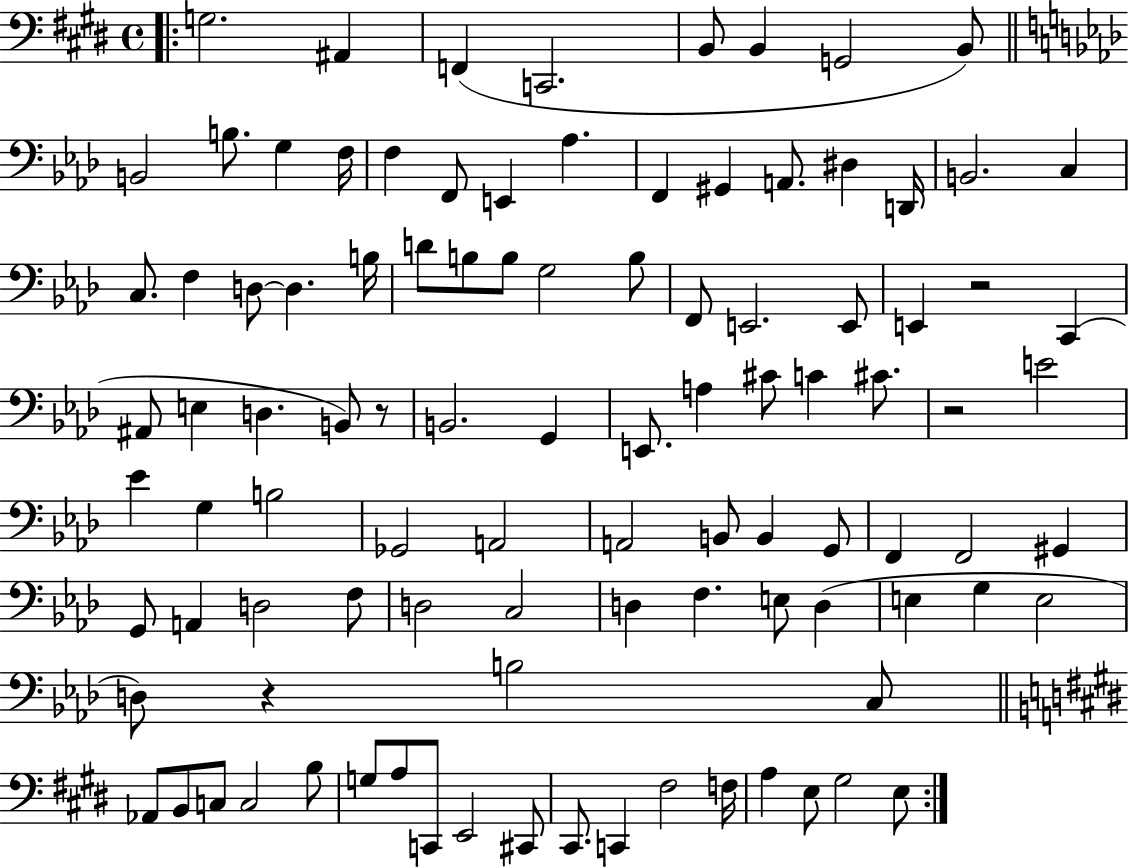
G3/h. A#2/q F2/q C2/h. B2/e B2/q G2/h B2/e B2/h B3/e. G3/q F3/s F3/q F2/e E2/q Ab3/q. F2/q G#2/q A2/e. D#3/q D2/s B2/h. C3/q C3/e. F3/q D3/e D3/q. B3/s D4/e B3/e B3/e G3/h B3/e F2/e E2/h. E2/e E2/q R/h C2/q A#2/e E3/q D3/q. B2/e R/e B2/h. G2/q E2/e. A3/q C#4/e C4/q C#4/e. R/h E4/h Eb4/q G3/q B3/h Gb2/h A2/h A2/h B2/e B2/q G2/e F2/q F2/h G#2/q G2/e A2/q D3/h F3/e D3/h C3/h D3/q F3/q. E3/e D3/q E3/q G3/q E3/h D3/e R/q B3/h C3/e Ab2/e B2/e C3/e C3/h B3/e G3/e A3/e C2/e E2/h C#2/e C#2/e. C2/q F#3/h F3/s A3/q E3/e G#3/h E3/e